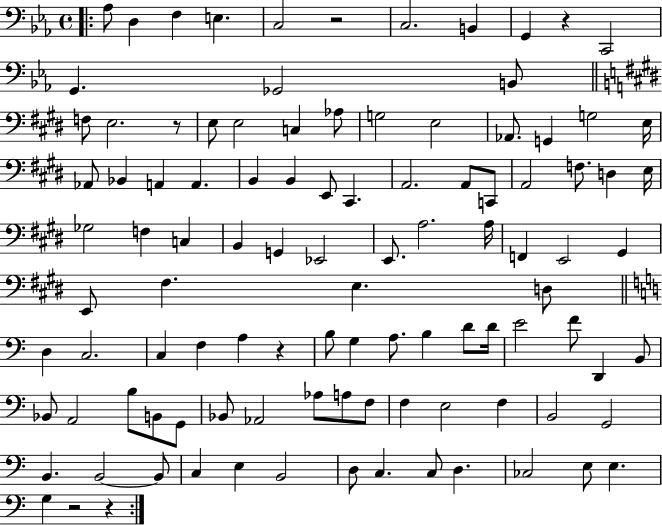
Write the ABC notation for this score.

X:1
T:
M:C
L:1/8
K:Eb clef=bass
|: A, D,2 F,2 =E,3 | C,4 z4 | C,6 =B,,2 | G,,2 z2 C,,4 |
G,,3 _G,,4 =B,, ||
K:E clef=bass
=F, E,6 z | E, E,4 =C,2 _A, | =G,4 E,4 | _A,,3/2 =G,,2 =G,4 E,/2 |
_A,, _B,,2 =A,,2 =A,,3 | B,,2 B,,2 E,, C,,3 | A,,6 A,, =C,, | A,,4 =F,3/2 =D,2 E,/2 |
_G,4 =F,2 =C,2 | B,,2 =G,,2 _E,,4 | E,,3/2 A,6 A,/2 | =F,,2 E,,4 G,,2 |
E,, F,3 E,3 =D, ||
K:C clef=bass
D,2 C,6 | C,2 F,2 A,2 z2 | B, G,2 A,3/2 B,2 D D/2 | E4 F D,,2 B,, |
_B,, A,,4 =B, =B,, G,, | _B,, _A,,4 _A, =A, F, | F,2 E,4 F,2 | B,,4 G,,4 |
B,,3 B,,4- B,, | C,2 E,2 B,,4 | D, C,3 C, D,3 | _C,4 E, E,3 |
G,2 z4 z2 :|